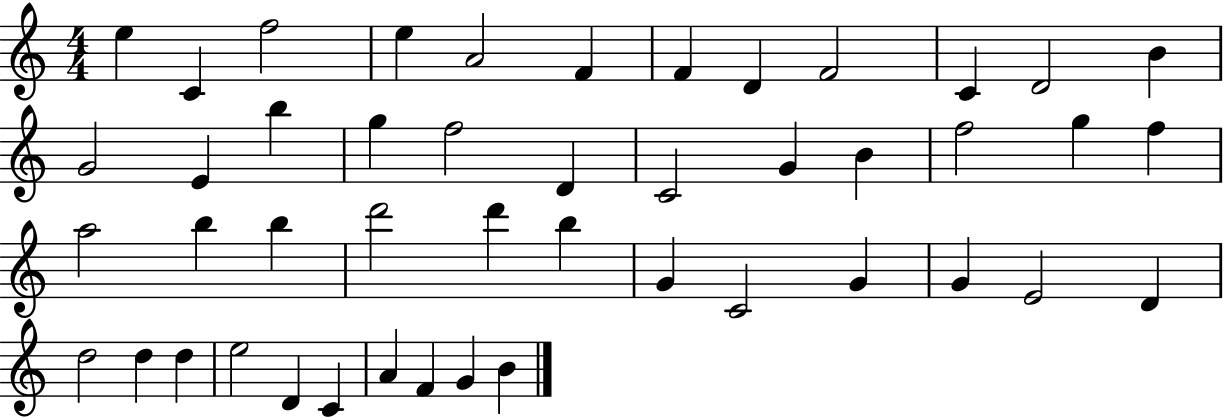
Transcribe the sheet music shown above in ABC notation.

X:1
T:
M:4/4
L:1/8
K:C
e2 C2 f4 | e2 A4 F2 | F2 D2 F4 | C2 D4 B2 |
G4 E2 b2 | g2 f4 D2 | C4 G2 B2 | f4 g2 f2 |
a4 b2 b2 | d'4 d'2 b2 | G2 C4 G2 | G2 E4 D2 |
d4 d2 d2 | e4 D2 C2 | A2 F2 G2 B2 |]